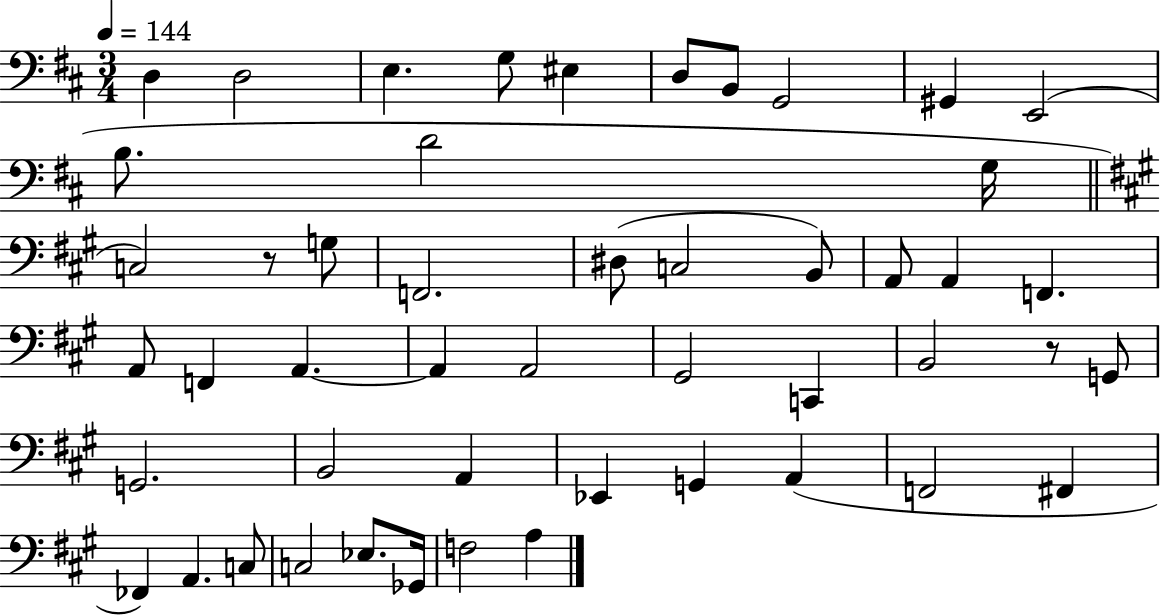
{
  \clef bass
  \numericTimeSignature
  \time 3/4
  \key d \major
  \tempo 4 = 144
  d4 d2 | e4. g8 eis4 | d8 b,8 g,2 | gis,4 e,2( | \break b8. d'2 g16 | \bar "||" \break \key a \major c2) r8 g8 | f,2. | dis8( c2 b,8) | a,8 a,4 f,4. | \break a,8 f,4 a,4.~ | a,4 a,2 | gis,2 c,4 | b,2 r8 g,8 | \break g,2. | b,2 a,4 | ees,4 g,4 a,4( | f,2 fis,4 | \break fes,4) a,4. c8 | c2 ees8. ges,16 | f2 a4 | \bar "|."
}